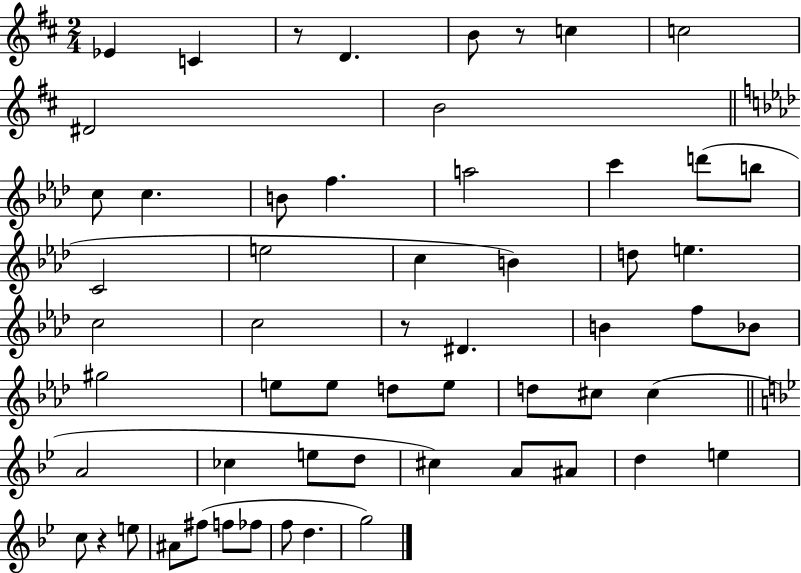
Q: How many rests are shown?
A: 4